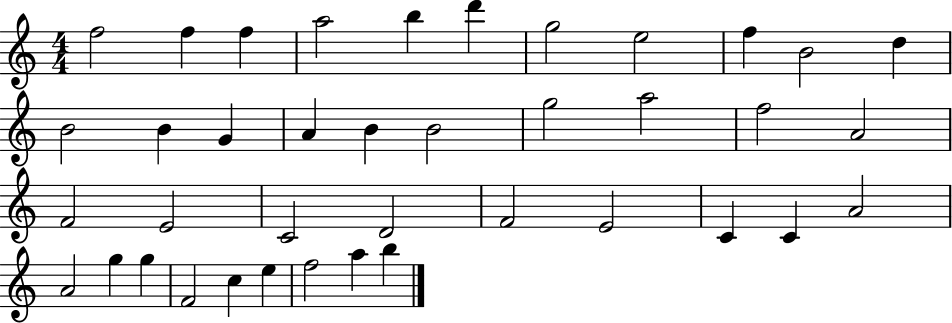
F5/h F5/q F5/q A5/h B5/q D6/q G5/h E5/h F5/q B4/h D5/q B4/h B4/q G4/q A4/q B4/q B4/h G5/h A5/h F5/h A4/h F4/h E4/h C4/h D4/h F4/h E4/h C4/q C4/q A4/h A4/h G5/q G5/q F4/h C5/q E5/q F5/h A5/q B5/q